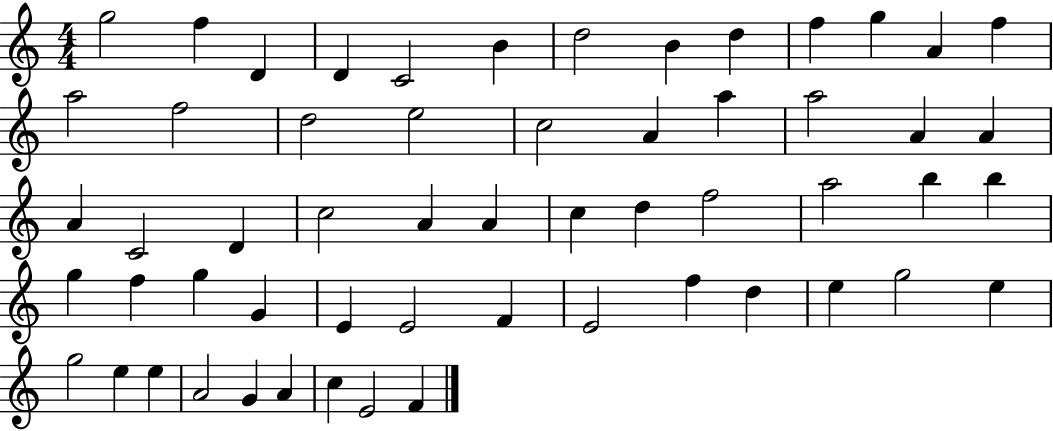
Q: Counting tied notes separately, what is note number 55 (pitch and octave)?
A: C5